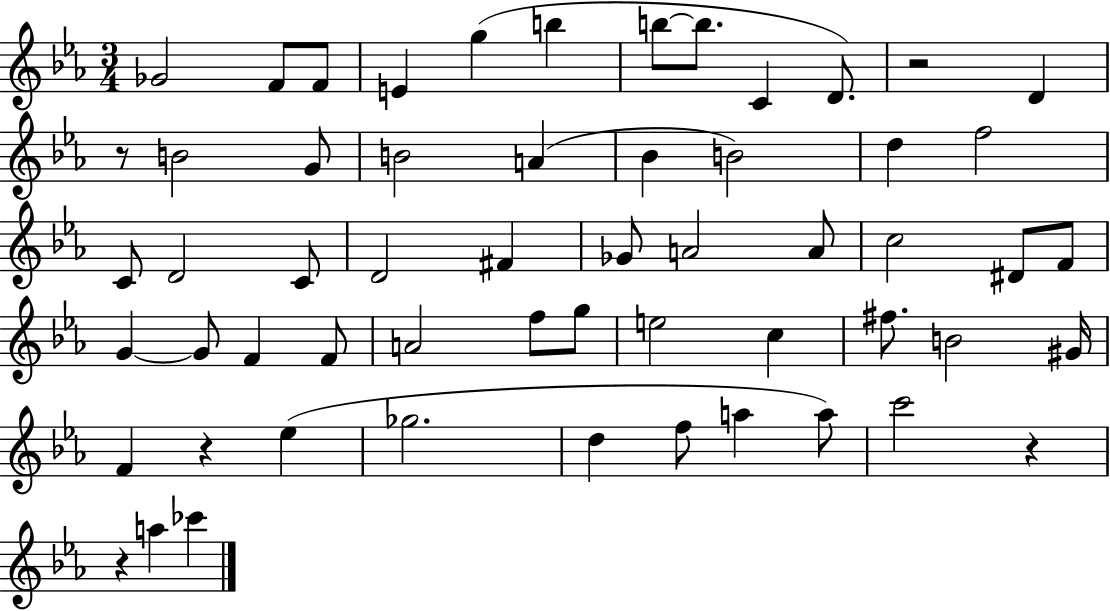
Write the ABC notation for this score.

X:1
T:
M:3/4
L:1/8
K:Eb
_G4 F F | =E2 (g2 =b2 | =b- =b3/2 C2 D3/2) | z4 D2 |
z =B4 G | =B4 (=A2 | B2 =B4) | d2 f4 |
C D4 C | D4 ^F2 | _G =A4 =A | c4 ^D F |
G2- G F2 F | =A4 f g | =e4 c2 | ^f3/2 =B4 ^G/2 |
F2 z2 (e2 | _g6 | d2 f =a2 =a) | c'4 z2 |
z2 =a2 _c'2 |]